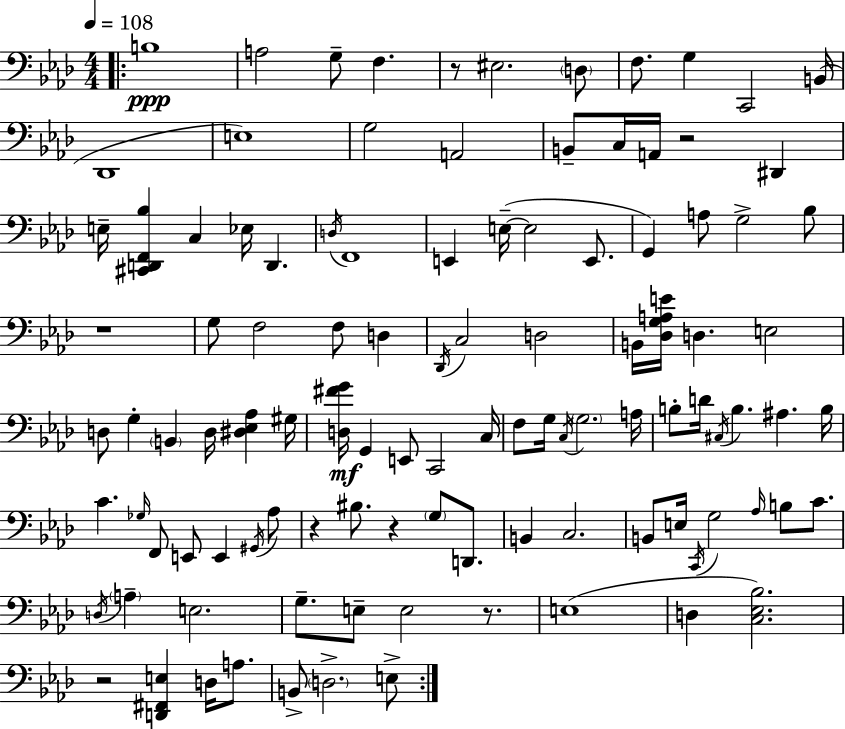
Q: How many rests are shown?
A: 7